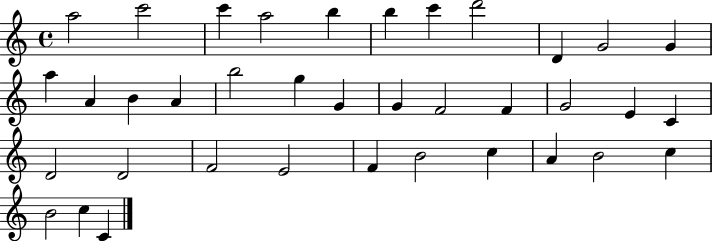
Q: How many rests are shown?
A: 0